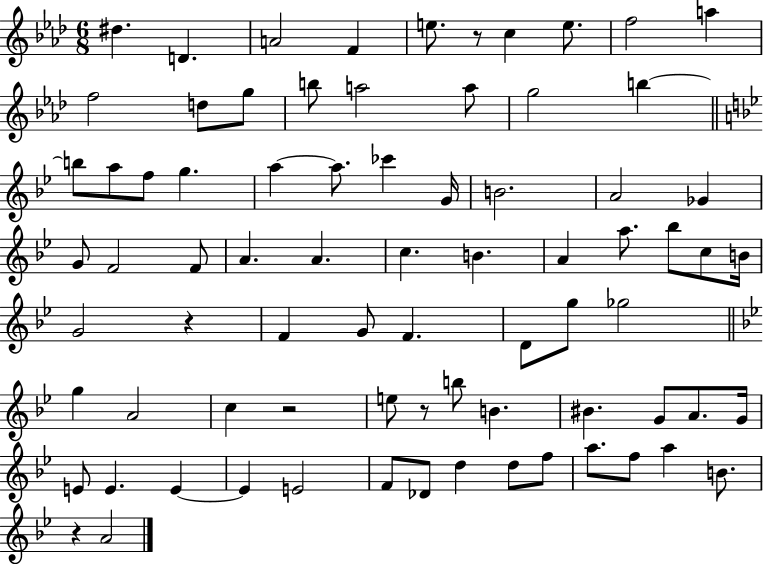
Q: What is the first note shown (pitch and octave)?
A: D#5